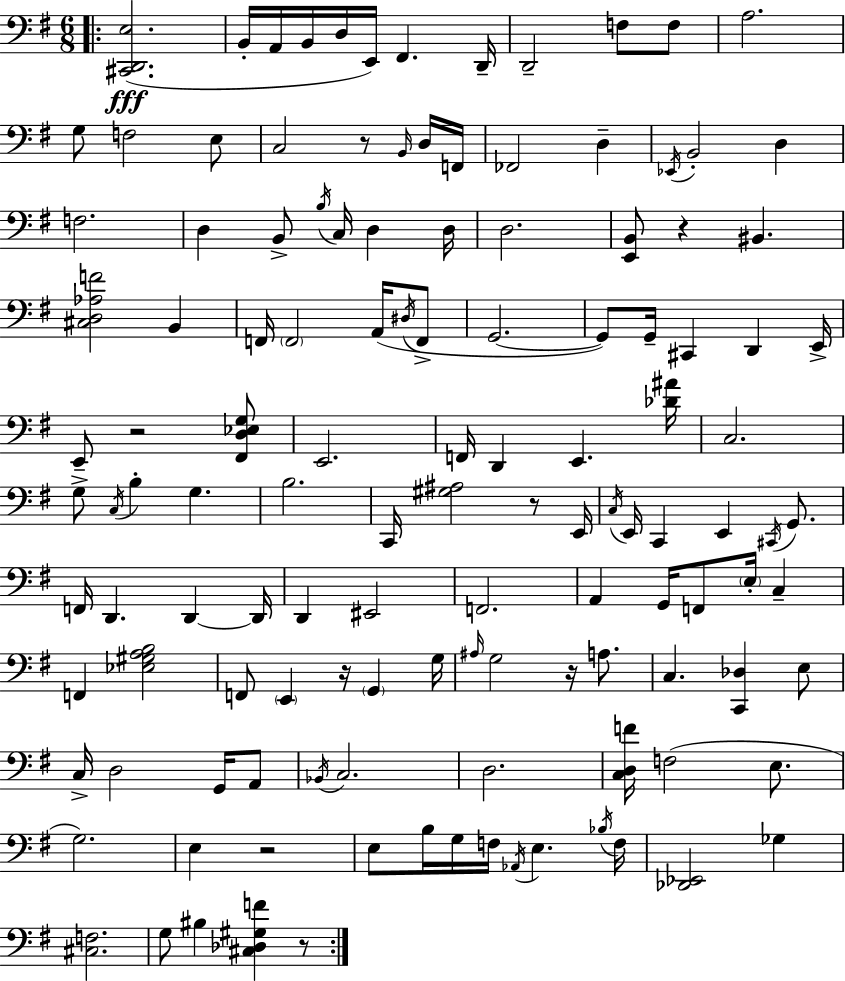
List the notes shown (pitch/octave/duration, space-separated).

[C#2,D2,E3]/h. B2/s A2/s B2/s D3/s E2/s F#2/q. D2/s D2/h F3/e F3/e A3/h. G3/e F3/h E3/e C3/h R/e {B2/s} D3/s F2/s Fb2/h D3/q {Eb2/s} B2/h D3/q F3/h. D3/q B2/e {B3/s} C3/s D3/q D3/s D3/h. [E2,B2]/e R/q B#2/q. [C#3,D3,Ab3,F4]/h B2/q F2/s F2/h A2/s {D#3/s} F2/e G2/h. G2/e G2/s C#2/q D2/q E2/s E2/e R/h [F#2,D3,Eb3,G3]/e E2/h. F2/s D2/q E2/q. [Db4,A#4]/s C3/h. G3/e {C3/s} B3/q G3/q. B3/h. C2/s [G#3,A#3]/h R/e E2/s {C3/s} E2/s C2/q E2/q {C#2/s} G2/e. F2/s D2/q. D2/q D2/s D2/q E#2/h F2/h. A2/q G2/s F2/e E3/s C3/q F2/q [Eb3,G#3,A3,B3]/h F2/e E2/q R/s G2/q G3/s {A#3/s} G3/h R/s A3/e. C3/q. [C2,Db3]/q E3/e C3/s D3/h G2/s A2/e {Bb2/s} C3/h. D3/h. [C3,D3,F4]/s F3/h E3/e. G3/h. E3/q R/h E3/e B3/s G3/s F3/s {Ab2/s} E3/q. {Bb3/s} F3/s [Db2,Eb2]/h Gb3/q [C#3,F3]/h. G3/e B#3/q [C#3,Db3,G#3,F4]/q R/e